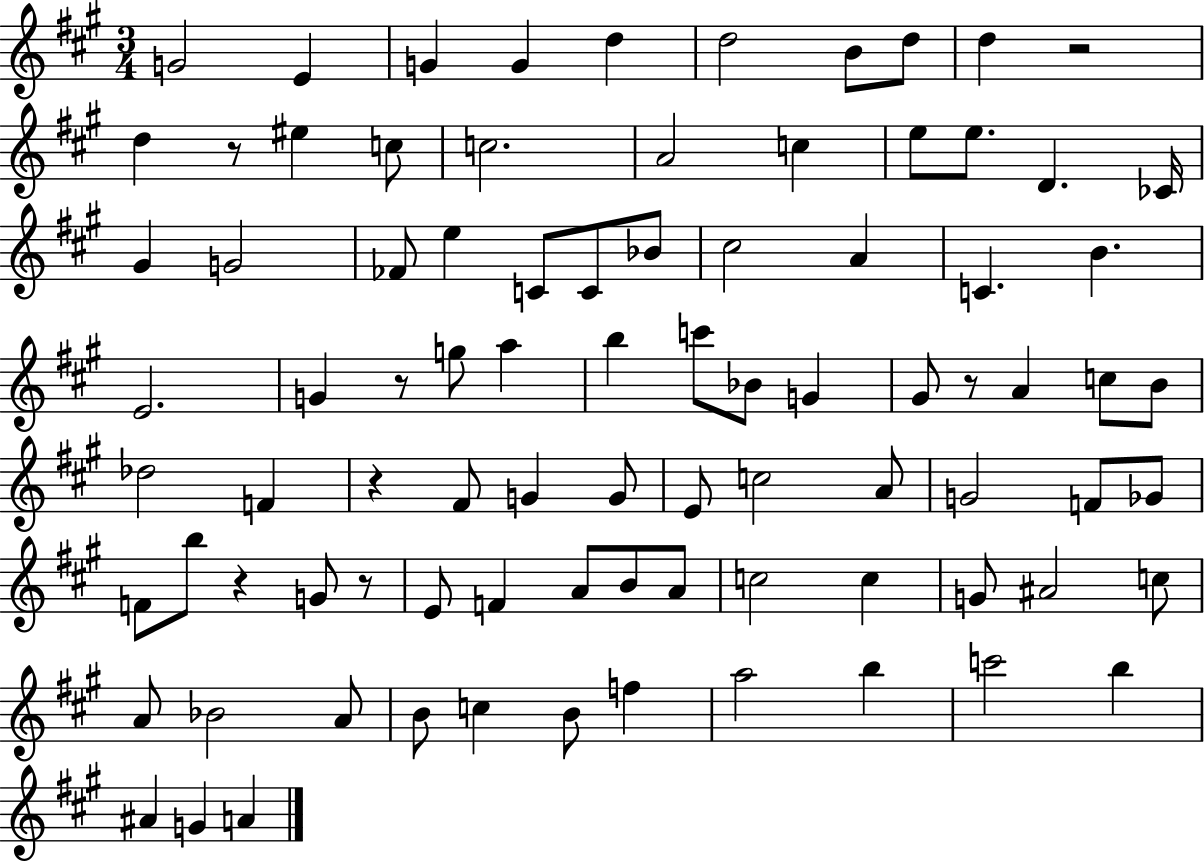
{
  \clef treble
  \numericTimeSignature
  \time 3/4
  \key a \major
  g'2 e'4 | g'4 g'4 d''4 | d''2 b'8 d''8 | d''4 r2 | \break d''4 r8 eis''4 c''8 | c''2. | a'2 c''4 | e''8 e''8. d'4. ces'16 | \break gis'4 g'2 | fes'8 e''4 c'8 c'8 bes'8 | cis''2 a'4 | c'4. b'4. | \break e'2. | g'4 r8 g''8 a''4 | b''4 c'''8 bes'8 g'4 | gis'8 r8 a'4 c''8 b'8 | \break des''2 f'4 | r4 fis'8 g'4 g'8 | e'8 c''2 a'8 | g'2 f'8 ges'8 | \break f'8 b''8 r4 g'8 r8 | e'8 f'4 a'8 b'8 a'8 | c''2 c''4 | g'8 ais'2 c''8 | \break a'8 bes'2 a'8 | b'8 c''4 b'8 f''4 | a''2 b''4 | c'''2 b''4 | \break ais'4 g'4 a'4 | \bar "|."
}